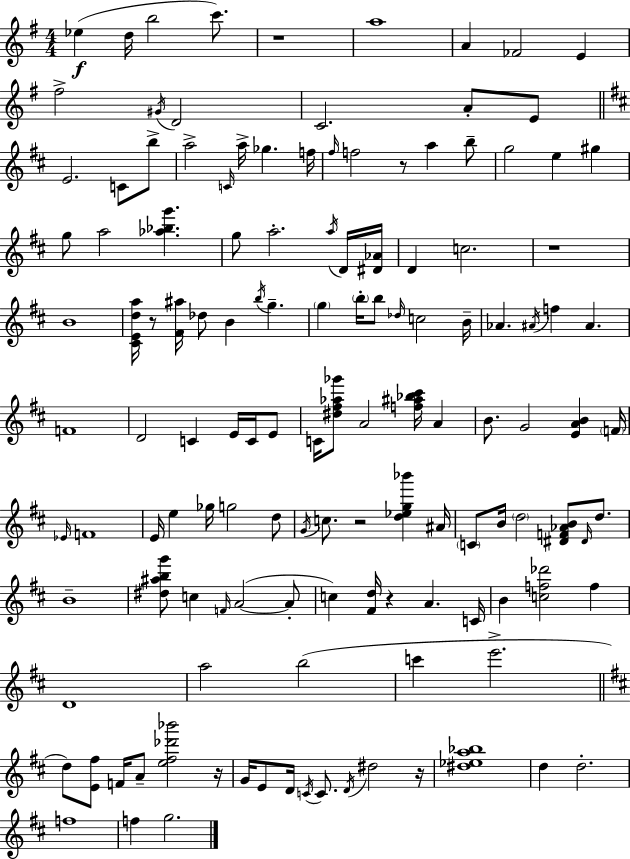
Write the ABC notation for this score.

X:1
T:
M:4/4
L:1/8
K:G
(!f!_e2 d/2 b4 c'3/2) | z8 | a8 | A2 _F4 E2 |
!accent!f4 {/^G/2} D4 | C6 .A E ||
K:D
E6 =C !accent!b | !accent!a4 {=C/2} !accent!a/2 _g3 =f/2 | {f/2} =f4 z a2 !tenuto!b | g4 e2 ^g2 |
g a4 [_a_bg']3 | g .a6 {/a/2} D/2 [^D_A]/2 | D2 =c6 | z8 |
B8 | [CEda]/2 z [F^a]/2 _d B2 {/b/2} !tenuto!g3 | g2 .b/2 b {_d/2} =c4 !tenuto!B/2 | _A3 {/^A/2} =f2 ^A3 |
=F8 | D4 =C2 E/2 =C/2 E | =C/2 [^df_a_g'] =A4 [=f^a_b^c']/2 =A2 | B3/2 G4 [EAB]2 =F/2 |
{_E/2} =F8 | E/2 e2 _g/2 =g4 d | {/G/2} =c3/2 z4 [d_eg_b']2 ^A/2 | =C B/2 d4 [^D=F_AB] {^D/2} =d3/2 |
!tenuto!B8 | [^d^abg'] =c2 {=F/2} (=A4- .=A | =c2) [Fd]/2 z2 A3 =C/2 | B2 [=c=f_d']4 =f2 |
D8 | a4 (b4 | =c'2 !accent!e'6 ||
K:Bm
d) [Ef] =F/2 !tenuto!A [e^f_d'_b']4 z/2 | G/2 E D/2 {/=C/2} =C3/2 {/D/2} ^d4 z/2 | [^d_ea_b]8 | d2 .d6 |
=f8 | =f2 g6 |]